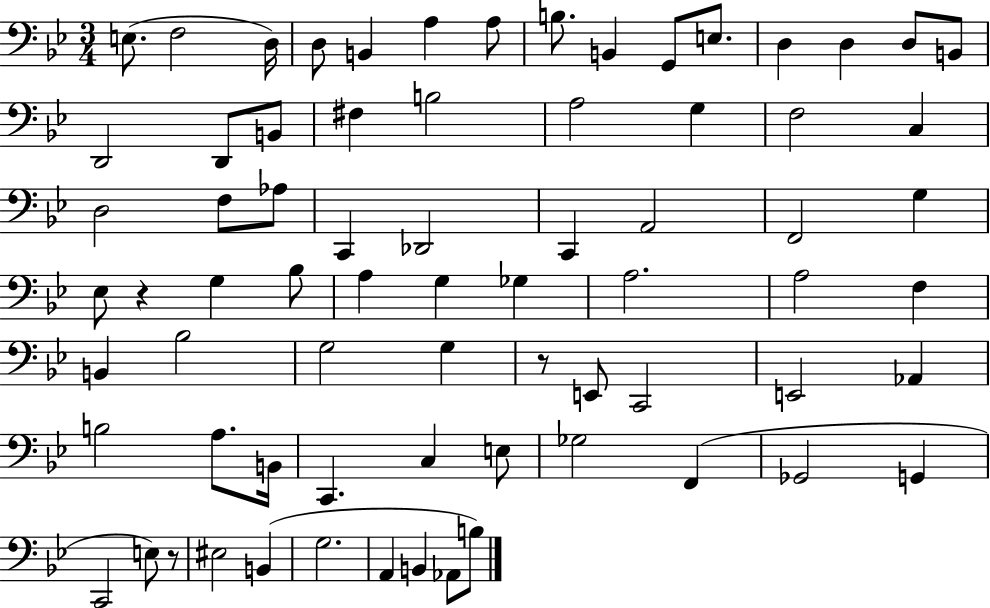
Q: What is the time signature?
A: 3/4